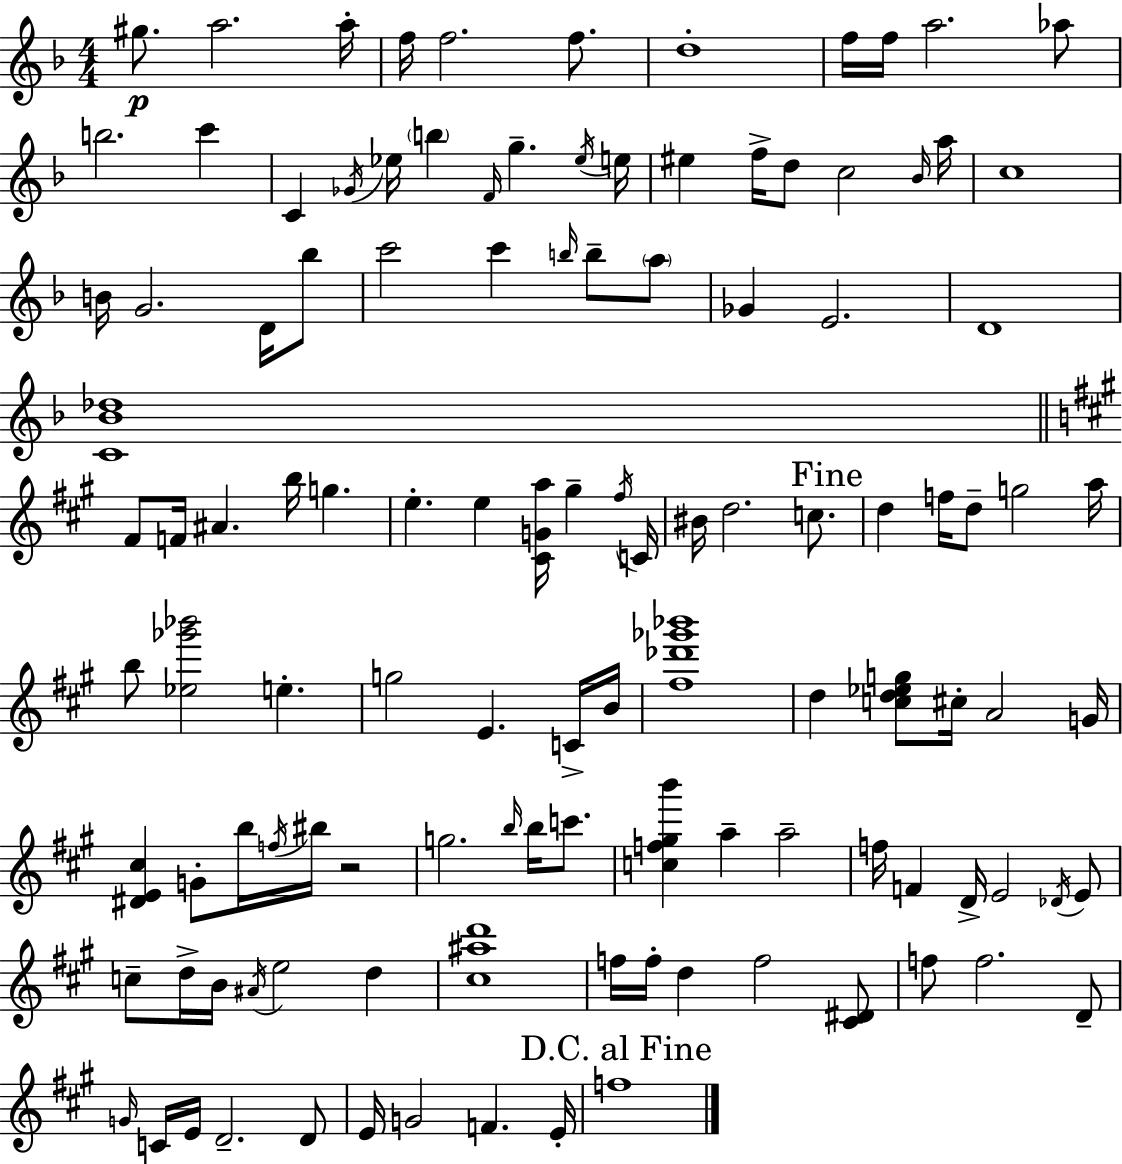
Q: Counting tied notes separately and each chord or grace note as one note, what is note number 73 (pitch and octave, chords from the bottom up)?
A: G4